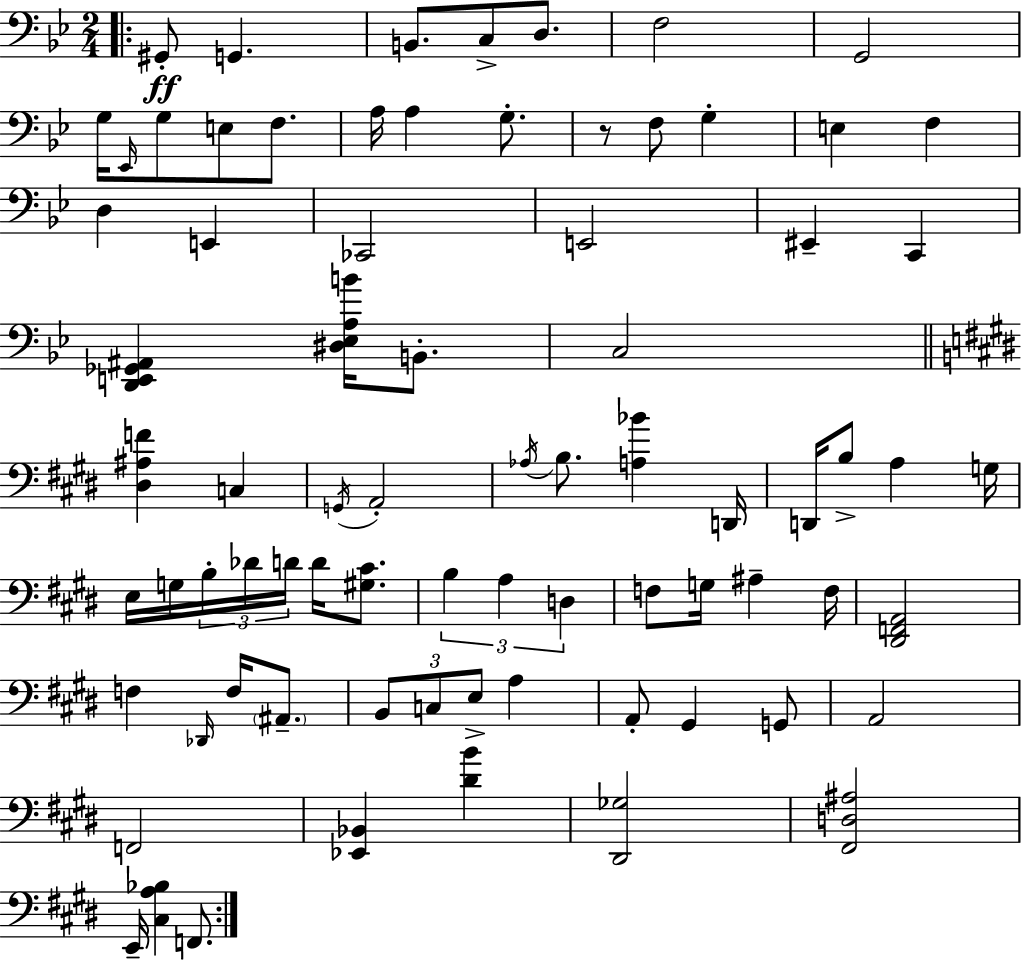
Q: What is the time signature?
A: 2/4